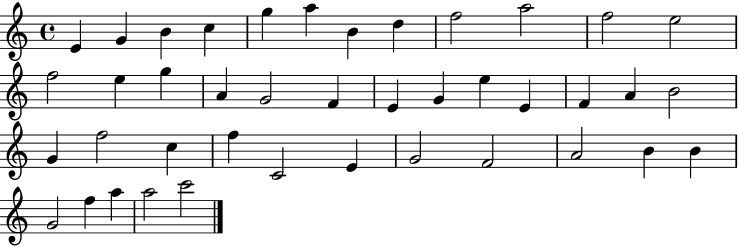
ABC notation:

X:1
T:
M:C
L:1/8
K:C
E2 G2 B2 c2 | g2 a2 B2 d2 | f4 a4 | f4 e4 |
f4 e2 g2 | A2 G4 F2 | E2 G2 e2 E2 | F2 A2 B4 |
G2 f4 c2 | f2 C4 E2 | G4 F4 | A4 B2 B2 |
G4 f2 a2 | a4 c'4 |]